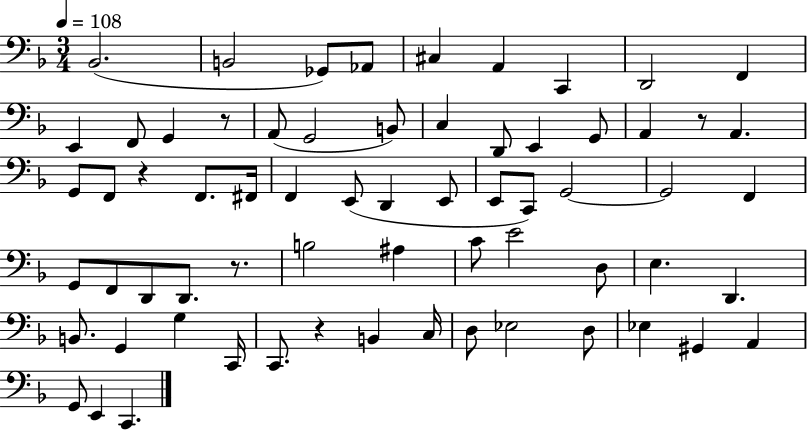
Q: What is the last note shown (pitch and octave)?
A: C2